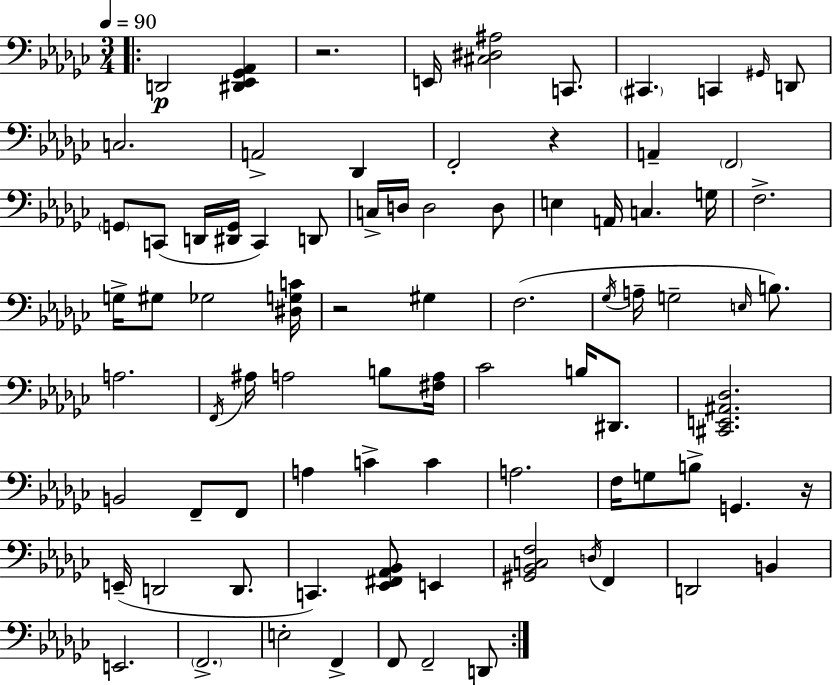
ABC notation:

X:1
T:
M:3/4
L:1/8
Q:1/4=90
K:Ebm clef=bass
|: !p!=D,,4 [^D,,E,,G,,A,,]2 | z6 | =E,,/2 [^C,^D,^A,]4 =C,,3/2 | ^C,,3 =C,,2 {^G,,/2} =D,, |
=C,6 | !accent!=A,,4 D,,2 | .F,,4 z2 | !tenuto!=A,,2 F,,4 |
=G,, (=C,, =D,,/2 [^D,,=G,,]/2 =C,,2) =D,, | !accent!=C,/2 =D,/2 =D,4 =D, | =E,2 =A,,/2 =C,3 =G,/2 | !accent!F,6 |
!accent!=G,/2 ^G, _G,4 [^D,=G,=C]/2 | z4 ^G,2 | (F,6 | {/G,/2} !tenuto!=A,/2 !tenuto!=G,4 {=E,/2} =B,3/2) |
=A,6 | {/F,,/2} ^A,/2 =A,4 =B, [^F,=A,]/2 | C4 =B,/2 ^D,,3/2 | [^C,,=E,,^A,,D,]6 |
=B,,4 !tenuto!F,, F,, | =A,2 !accent!=C2 =C2 | =A,6 | F,/2 =G, !accent!=B, =G,,3 z/2 |
(!tenuto!=E,,/2 =D,,4 =D,,3/2 | =C,,3) [E,,^F,,A,,B,,] =E,,2 | [^G,,B,,=C,F,]4 {/=D,/2} F,,2 | =D,,4 =B,,2 |
=E,,6 | !accent!F,,6 | .=E,4 !accent!F,,2 | F,, !tenuto!F,,4 =D,, :|